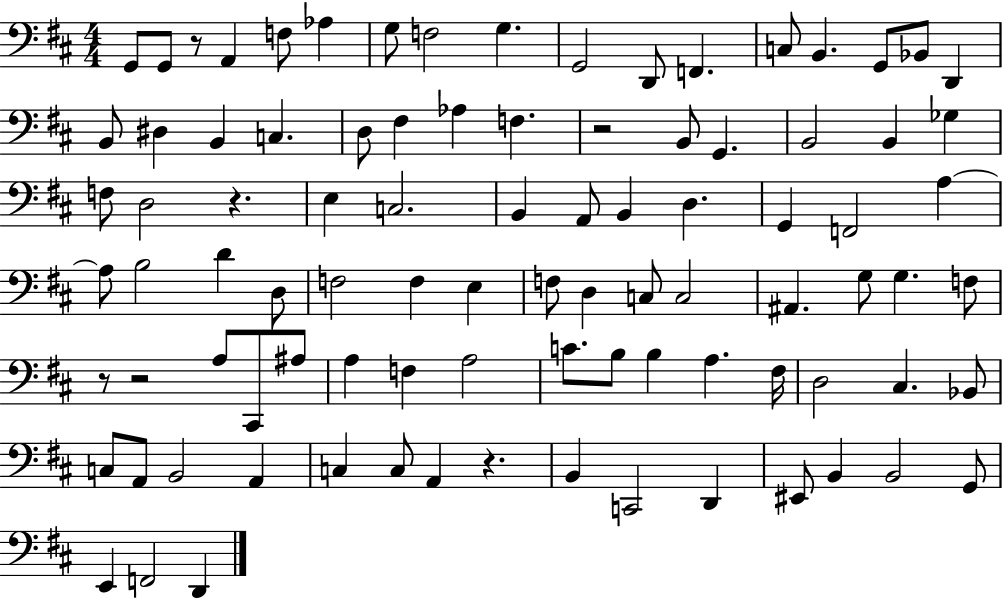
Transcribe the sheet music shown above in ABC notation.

X:1
T:
M:4/4
L:1/8
K:D clef=bass
G,, G,, z A,,2 =F, _A,2 | G, =F,4 G,3 | G,,4 D,, =F,,3 | =C, B,,3 G,, _B,, D,,2 |
B,, ^D,2 B,,2 =C,3 | D, F,2 _A,2 =F,3 | z4 B,, G,,3 | B,,4 B,,2 _G,2 |
=F, D,4 z3 | E,2 =C,6 | B,,2 A,, B,,2 D,3 | G,,2 =F,,4 A,2- |
A, B,4 D2 D, | =F,4 =F,2 E,2 | =F, D,2 =C, =C,4 | ^A,,3 G, G,3 =F, |
z z4 A, C,, ^A, | A,2 =F,2 A,4 | =C3/2 B, B,2 A,3 F,/2 | D,4 C,3 _B,, |
=C, A,, B,,4 A,,2 | =C,2 =C, A,,2 z3 | B,,2 =C,,4 D,,2 | ^E,, B,,2 B,,4 G,, |
E,,2 =F,,4 D,,2 |]